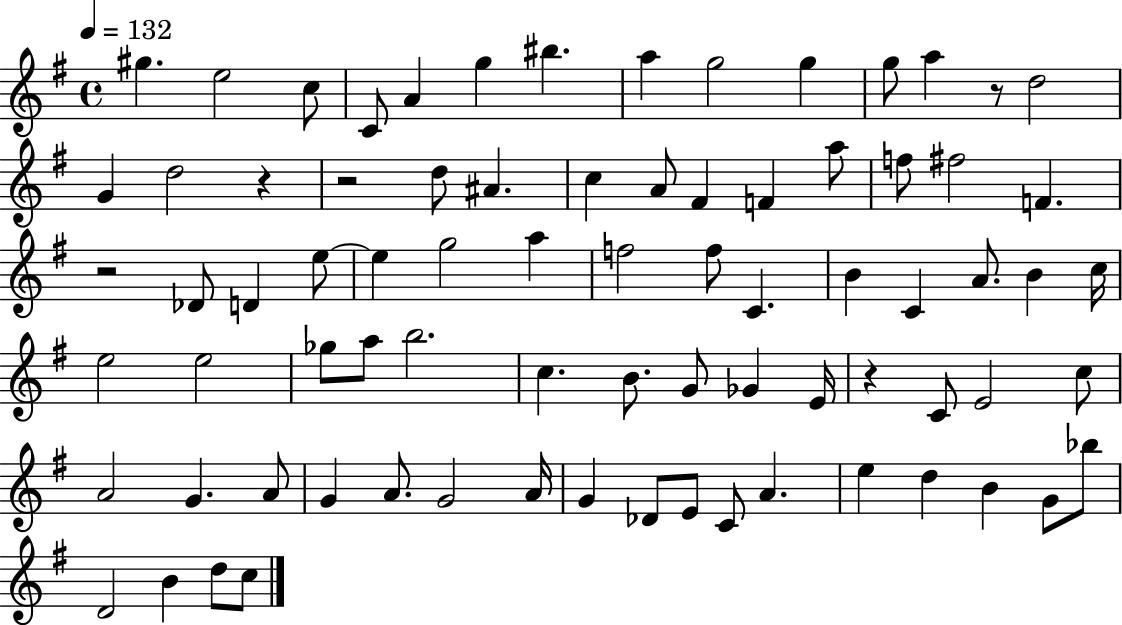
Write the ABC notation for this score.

X:1
T:
M:C
L:1/8
Q:1/4=132
K:G
^g3 e4 c | C A2 g2 ^b3 | a2 g4 g2 | g a2 z d4 |
G2 d4 z2 | z4 d ^A3 | c2 A F2 =F2 a | =f ^f4 =F3 |
z4 _D =D2 e- | e2 g4 a2 | =f4 =f C3 | B2 C2 A3/2 B2 c/2 |
e4 e4 | _g a b6 | c3 B3/2 G _G2 E/2 | z2 C E4 c |
A4 G3 A | G2 A3/2 G4 A/2 | G2 _D E C A3 | e2 d2 B2 G _b |
D4 B2 d c |]